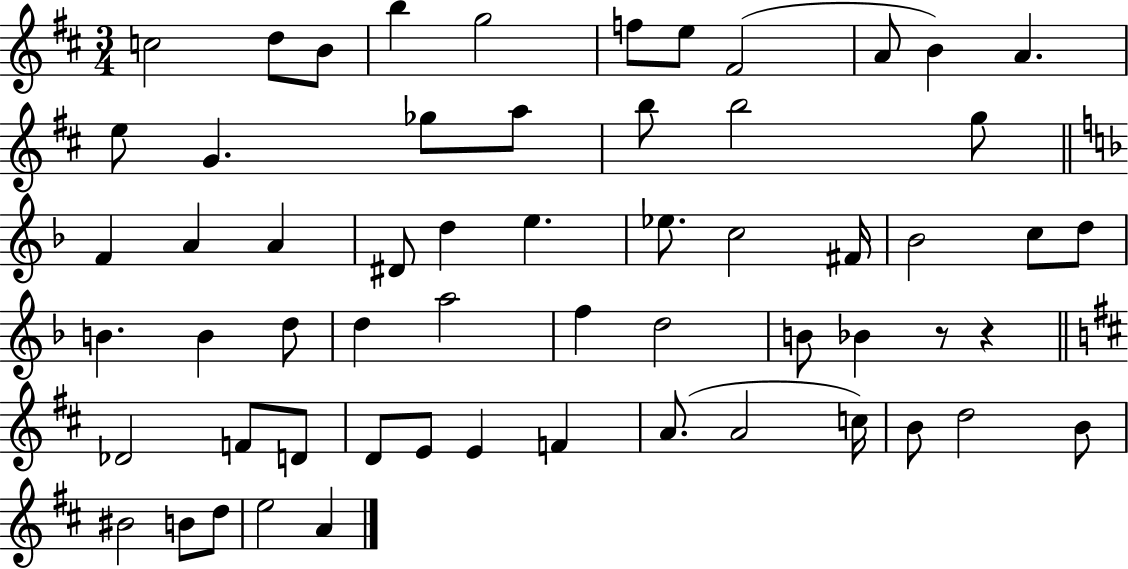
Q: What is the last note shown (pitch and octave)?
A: A4